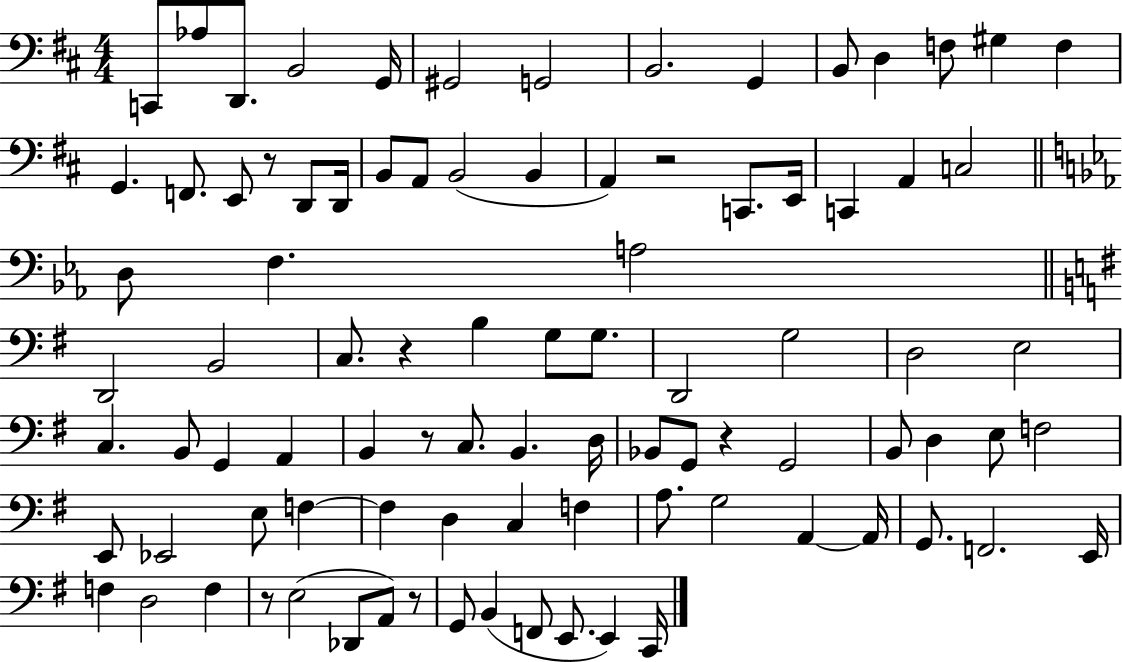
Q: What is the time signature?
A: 4/4